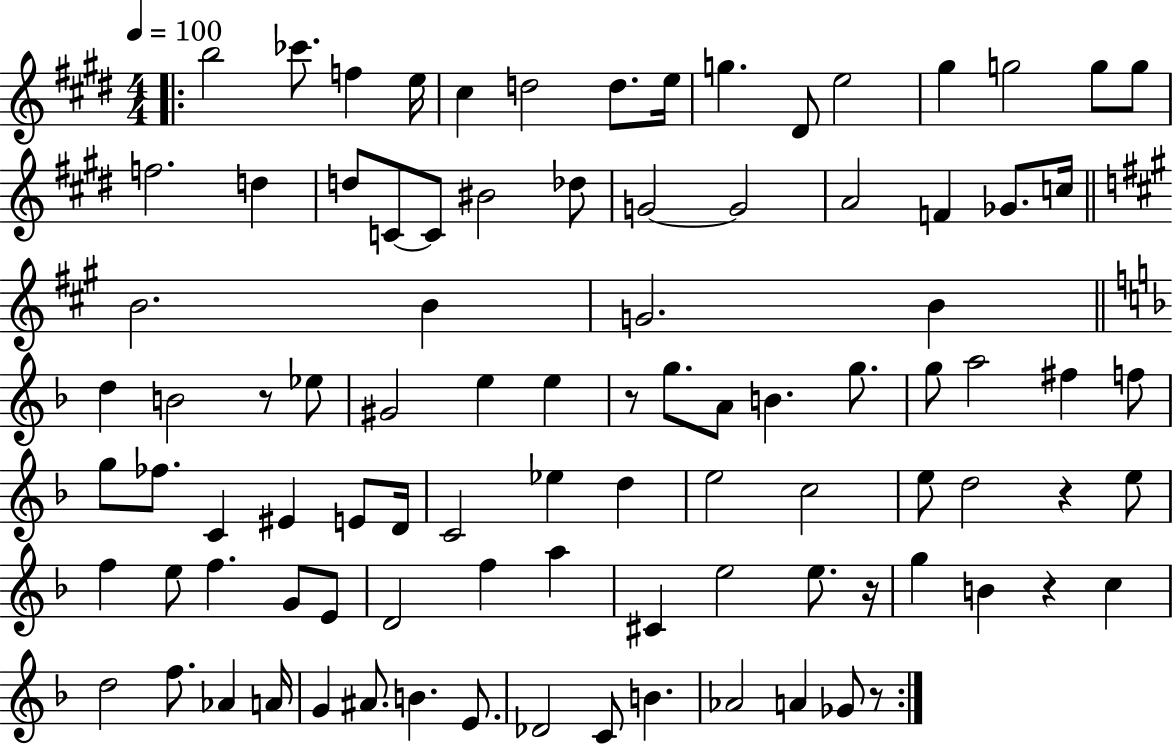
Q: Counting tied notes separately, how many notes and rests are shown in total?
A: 94